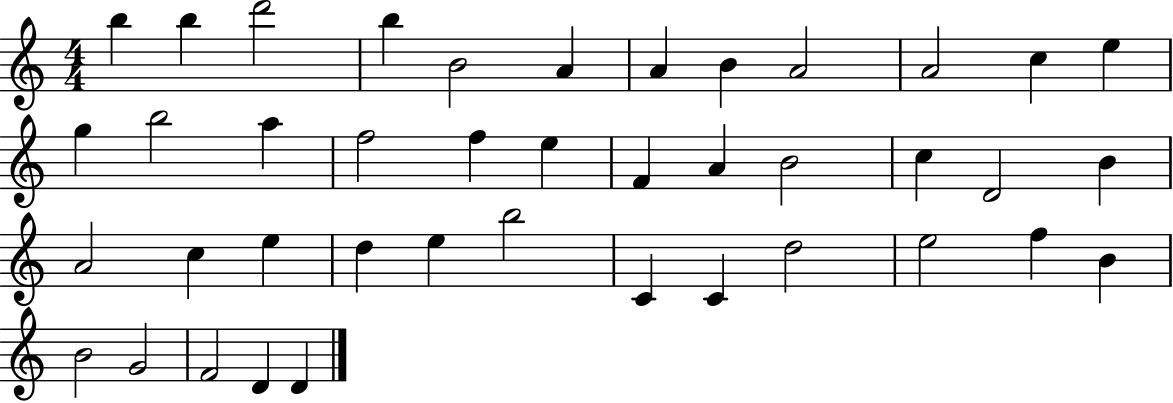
{
  \clef treble
  \numericTimeSignature
  \time 4/4
  \key c \major
  b''4 b''4 d'''2 | b''4 b'2 a'4 | a'4 b'4 a'2 | a'2 c''4 e''4 | \break g''4 b''2 a''4 | f''2 f''4 e''4 | f'4 a'4 b'2 | c''4 d'2 b'4 | \break a'2 c''4 e''4 | d''4 e''4 b''2 | c'4 c'4 d''2 | e''2 f''4 b'4 | \break b'2 g'2 | f'2 d'4 d'4 | \bar "|."
}